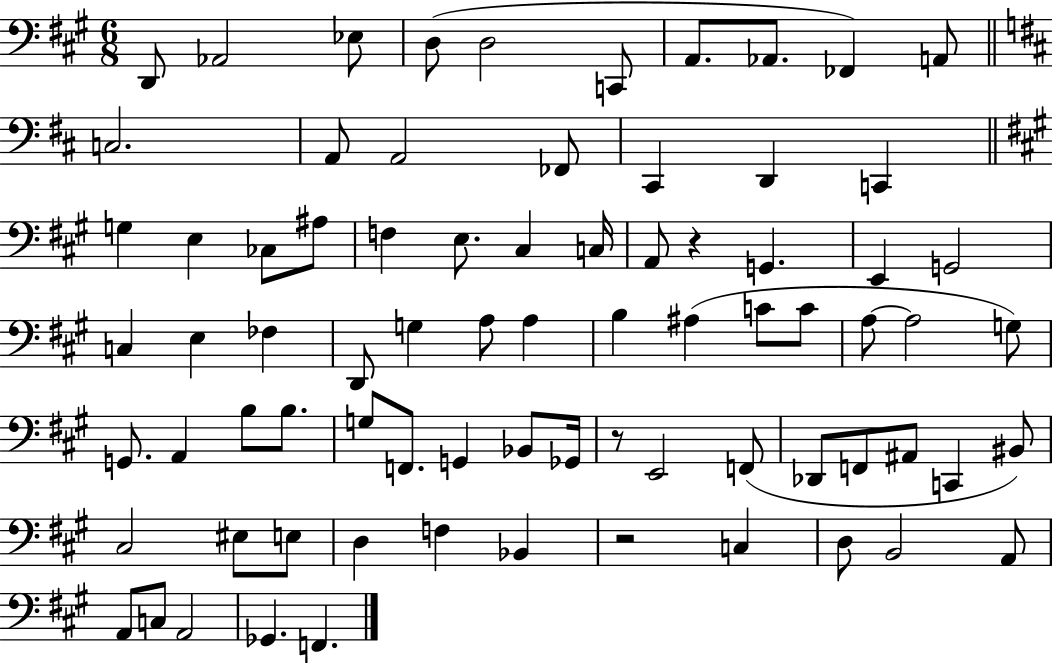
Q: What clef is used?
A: bass